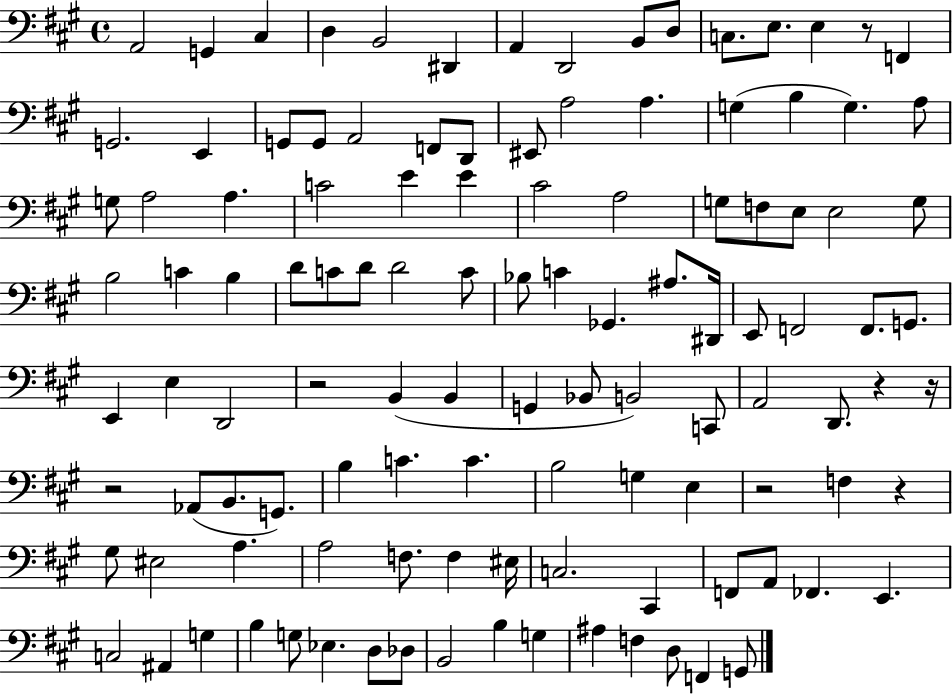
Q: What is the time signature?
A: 4/4